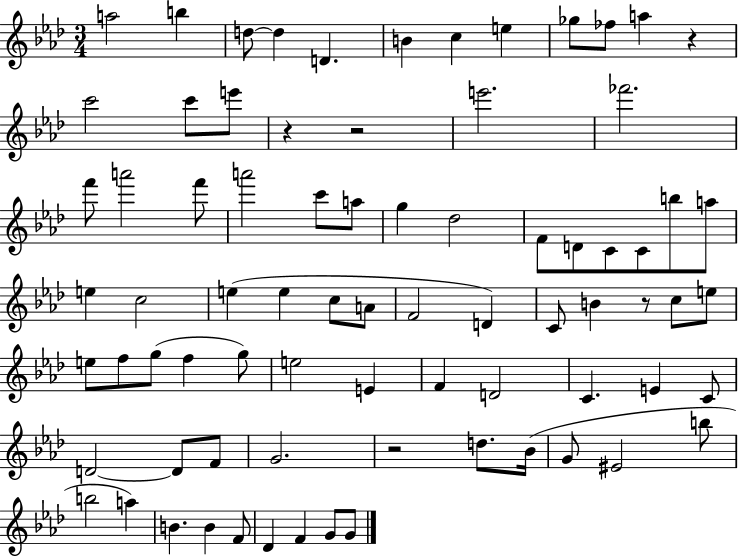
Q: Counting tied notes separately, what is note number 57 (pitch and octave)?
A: F4